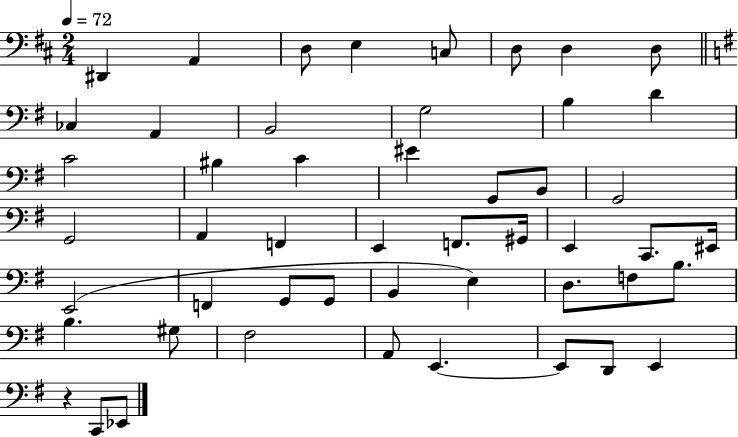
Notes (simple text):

D#2/q A2/q D3/e E3/q C3/e D3/e D3/q D3/e Cb3/q A2/q B2/h G3/h B3/q D4/q C4/h B#3/q C4/q E#4/q G2/e B2/e G2/h G2/h A2/q F2/q E2/q F2/e. G#2/s E2/q C2/e. E#2/s E2/h F2/q G2/e G2/e B2/q E3/q D3/e. F3/e B3/e. B3/q. G#3/e F#3/h A2/e E2/q. E2/e D2/e E2/q R/q C2/e Eb2/e